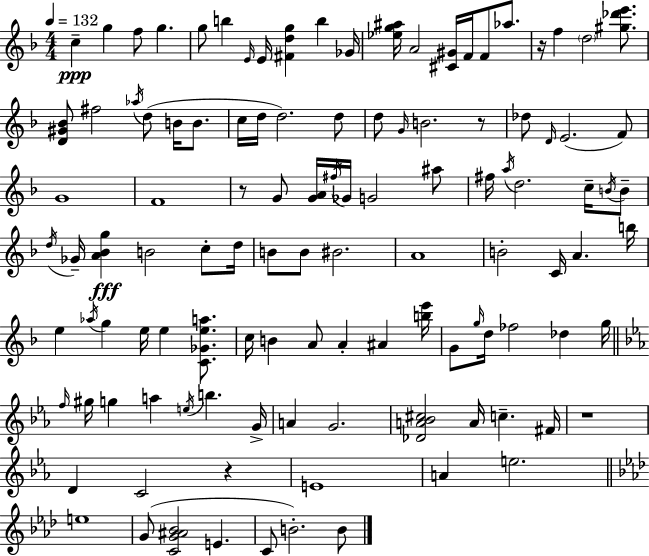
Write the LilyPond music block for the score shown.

{
  \clef treble
  \numericTimeSignature
  \time 4/4
  \key f \major
  \tempo 4 = 132
  c''4--\ppp g''4 f''8 g''4. | g''8 b''4 \grace { e'16 } e'16 <fis' d'' g''>4 b''4 ges'16 | <ees'' g'' ais''>16 a'2 <cis' gis'>16 f'16 f'8 aes''8. | r16 f''4 \parenthesize d''2 <gis'' des''' e'''>8. | \break <d' gis' bes'>8 fis''2 \acciaccatura { aes''16 } d''8( b'16 b'8. | c''16 d''16 d''2.) d''8 | d''8 \grace { g'16 } b'2. r8 | des''8 \grace { d'16 }( e'2. f'8) | \break g'1 | f'1 | r8 g'8 <g' a'>16 \acciaccatura { fis''16 } ges'16 g'2 ais''8 | fis''16 \acciaccatura { a''16 } d''2. c''16-- \acciaccatura { b'16 } b'8-- | \break \acciaccatura { d''16 } ges'16-- <a' bes' g''>4\fff b'2 c''8-. d''16 | b'8 b'8 bis'2. | a'1 | b'2-. c'16 a'4. b''16 | \break e''4 \acciaccatura { aes''16 } g''4 e''16 e''4 <c' ges' e'' a''>8. | c''16 b'4 a'8 a'4-. ais'4 <b'' e'''>16 | g'8 \grace { g''16 } d''16 fes''2 des''4 g''16 | \bar "||" \break \key c \minor \grace { f''16 } gis''16 g''4 a''4 \acciaccatura { e''16 } b''4. g'16-> | a'4 g'2. | <des' a' bes' cis''>2 a'16 c''4.-- fis'16 | r1 | \break d'4 c'2 r4 | e'1 | a'4 e''2. | \bar "||" \break \key aes \major e''1 | g'8( <c' g' ais' bes'>2 e'4. | c'8 b'2.-.) b'8 | \bar "|."
}